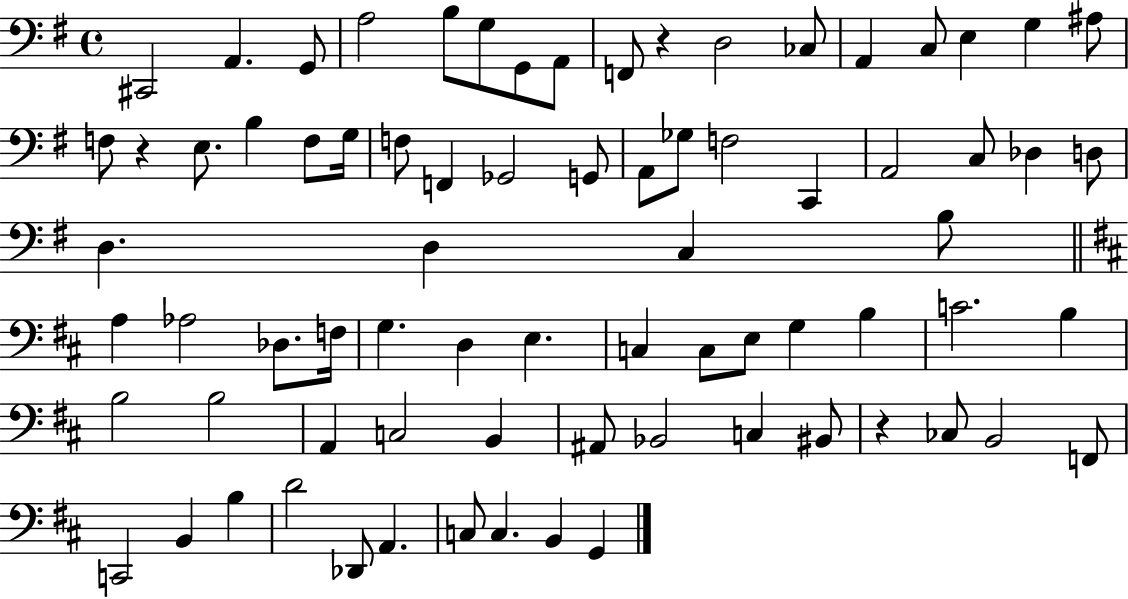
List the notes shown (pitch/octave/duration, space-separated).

C#2/h A2/q. G2/e A3/h B3/e G3/e G2/e A2/e F2/e R/q D3/h Cb3/e A2/q C3/e E3/q G3/q A#3/e F3/e R/q E3/e. B3/q F3/e G3/s F3/e F2/q Gb2/h G2/e A2/e Gb3/e F3/h C2/q A2/h C3/e Db3/q D3/e D3/q. D3/q C3/q B3/e A3/q Ab3/h Db3/e. F3/s G3/q. D3/q E3/q. C3/q C3/e E3/e G3/q B3/q C4/h. B3/q B3/h B3/h A2/q C3/h B2/q A#2/e Bb2/h C3/q B#2/e R/q Cb3/e B2/h F2/e C2/h B2/q B3/q D4/h Db2/e A2/q. C3/e C3/q. B2/q G2/q